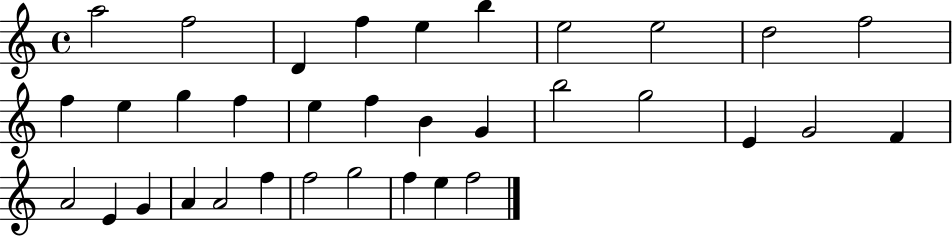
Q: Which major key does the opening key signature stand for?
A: C major